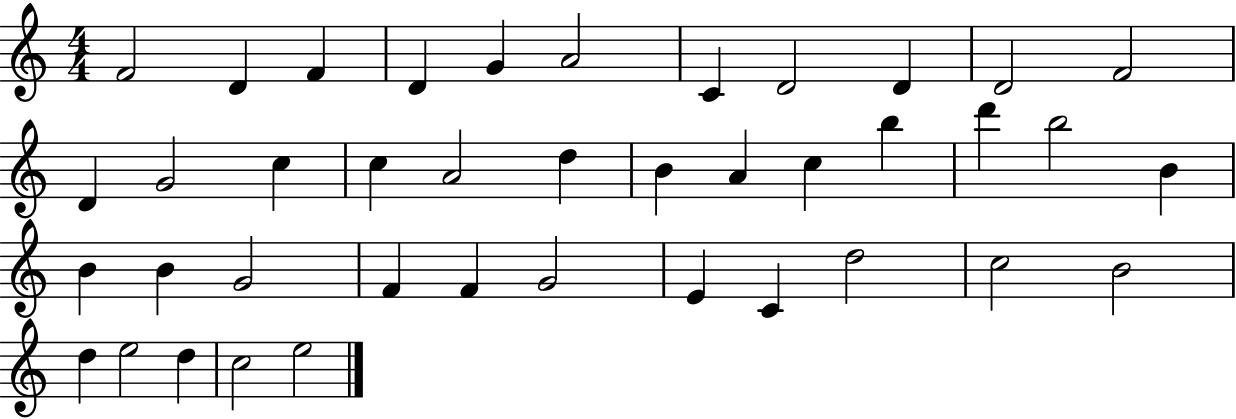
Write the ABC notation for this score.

X:1
T:
M:4/4
L:1/8
K:C
F4 D2 F2 | D2 G2 A4 | C2 D4 D2 | D4 F4 |
D2 G4 c2 | c2 A4 d2 | B2 A2 c2 b2 | d'2 b4 B2 |
B2 B2 G4 | F2 F2 G4 | E2 C2 d4 | c4 B4 |
d2 e4 d2 | c4 e4 |]